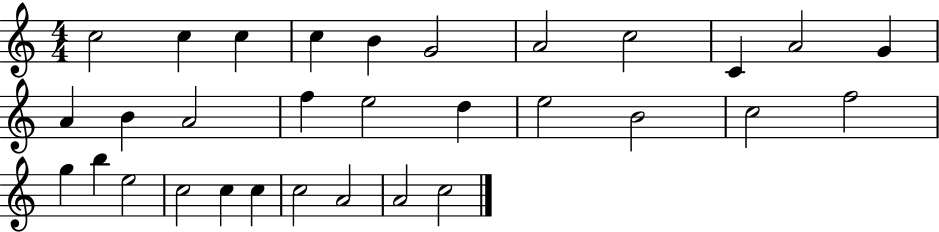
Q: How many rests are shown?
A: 0